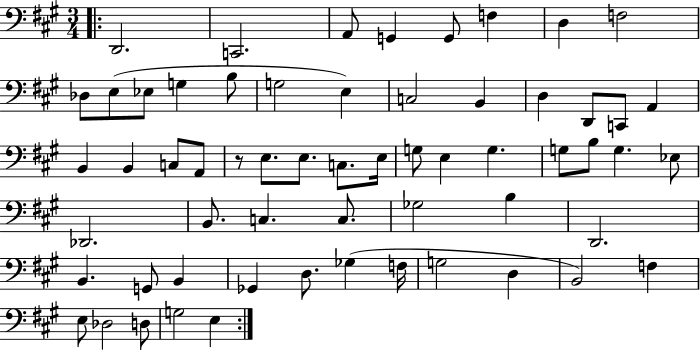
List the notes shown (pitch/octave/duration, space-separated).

D2/h. C2/h. A2/e G2/q G2/e F3/q D3/q F3/h Db3/e E3/e Eb3/e G3/q B3/e G3/h E3/q C3/h B2/q D3/q D2/e C2/e A2/q B2/q B2/q C3/e A2/e R/e E3/e. E3/e. C3/e. E3/s G3/e E3/q G3/q. G3/e B3/e G3/q. Eb3/e Db2/h. B2/e. C3/q. C3/e. Gb3/h B3/q D2/h. B2/q. G2/e B2/q Gb2/q D3/e. Gb3/q F3/s G3/h D3/q B2/h F3/q E3/e Db3/h D3/e G3/h E3/q